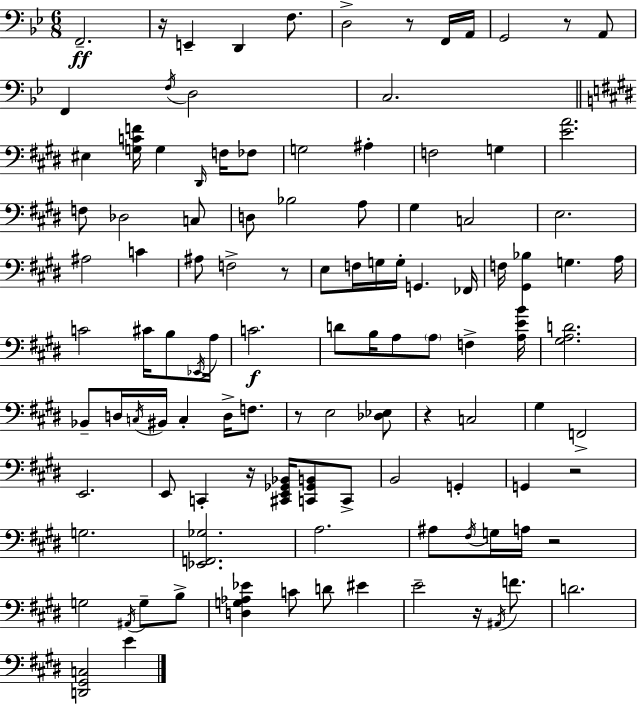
F2/h. R/s E2/q D2/q F3/e. D3/h R/e F2/s A2/s G2/h R/e A2/e F2/q {F3/s} D3/h C3/h. E#3/q [G3,C4,F4]/s G3/q {D#2/s} F3/s Fb3/e G3/h A#3/q F3/h G3/q [E4,A4]/h. F3/e Db3/h C3/e D3/e Bb3/h A3/e G#3/q C3/h E3/h. A#3/h C4/q A#3/e F3/h R/e E3/e F3/s G3/s G3/s G2/q. Fb2/s F3/s [G#2,Bb3]/q G3/q. A3/s C4/h C#4/s B3/e {Eb2/s} A3/s C4/h. D4/e B3/s A3/e A3/e F3/q [A3,E4,B4]/s [G#3,A3,D4]/h. Bb2/e D3/s {C3/s} B#2/s C3/q D3/s F3/e. R/e E3/h [Db3,Eb3]/e R/q C3/h G#3/q F2/h E2/h. E2/e C2/q R/s [C#2,E2,Gb2,Bb2]/s [C2,Gb2,B2]/e C2/e B2/h G2/q G2/q R/h G3/h. [Eb2,F2,Gb3]/h. A3/h. A#3/e {F#3/s} G3/s A3/s R/h G3/h {A#2/s} G3/e B3/e [D3,G3,Ab3,Eb4]/q C4/e D4/e E#4/q E4/h R/s {A#2/s} F4/e. D4/h. [D2,G#2,C3]/h E4/q